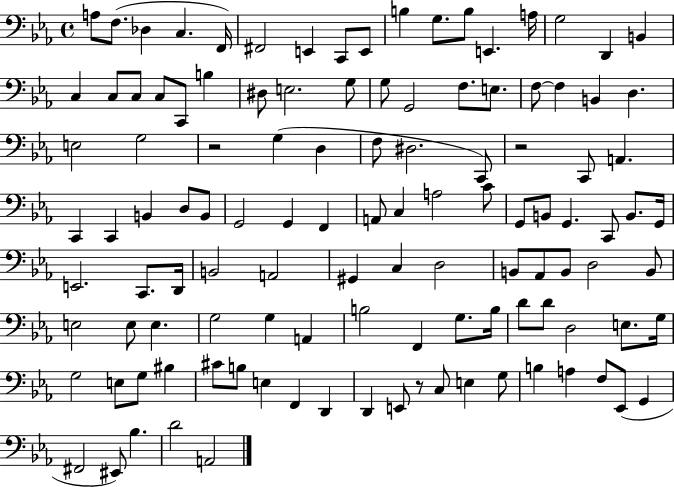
A3/e F3/e. Db3/q C3/q. F2/s F#2/h E2/q C2/e E2/e B3/q G3/e. B3/e E2/q. A3/s G3/h D2/q B2/q C3/q C3/e C3/e C3/e C2/e B3/q D#3/e E3/h. G3/e G3/e G2/h F3/e. E3/e. F3/e F3/q B2/q D3/q. E3/h G3/h R/h G3/q D3/q F3/e D#3/h. C2/e R/h C2/e A2/q. C2/q C2/q B2/q D3/e B2/e G2/h G2/q F2/q A2/e C3/q A3/h C4/e G2/e B2/e G2/q. C2/e B2/e. G2/s E2/h. C2/e. D2/s B2/h A2/h G#2/q C3/q D3/h B2/e Ab2/e B2/e D3/h B2/e E3/h E3/e E3/q. G3/h G3/q A2/q B3/h F2/q G3/e. B3/s D4/e D4/e D3/h E3/e. G3/s G3/h E3/e G3/e B#3/q C#4/e B3/e E3/q F2/q D2/q D2/q E2/e R/e C3/e E3/q G3/e B3/q A3/q F3/e Eb2/e G2/q F#2/h E#2/e Bb3/q. D4/h A2/h